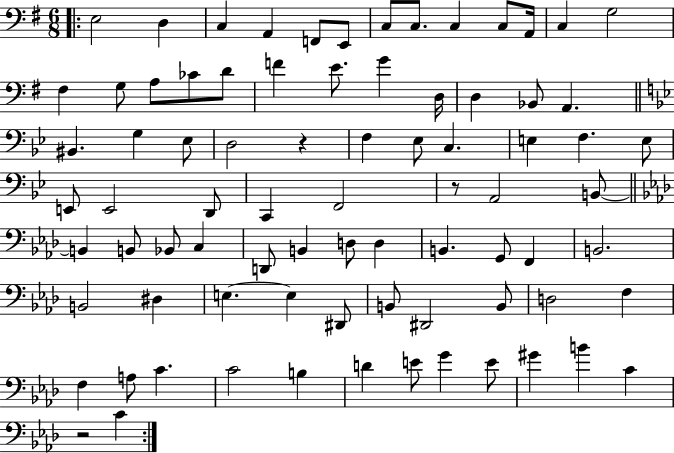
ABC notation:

X:1
T:
M:6/8
L:1/8
K:G clef=bass
|: E,4 D,2 | C,2 A,,2 =F,, E,, | C, C,3/2 C,2 C, A,,/2 | C,2 G,4 |
F,2 G, A, _C D | =F2 E3/2 G2 D,/2 | D,2 _B,, A,,3 ||
K:Bb clef=bass
^B,,3 G,2 E, | D,4 z2 | F,2 E, C,3 | =E,2 F,3 =E, |
=E,, =E,,4 D,, | C,,2 F,,4 | z A,,4 =B,,- ||
K:Fm clef=bass
=B,,2 =B,, _B,, C,2 | =D,, =B,,2 =D, =D,2 | =B,,3 G,, F,,2 | =B,,6 |
=B,,4 ^D,2 | =E,3- =E,2 ^D,, | =B,, ^D,,4 =B,, | =D,4 F,2 |
F,2 =A, C3 | C4 =B,2 | =D2 =E G2 =E | ^G2 =B2 C2 |
z4 C2 :|